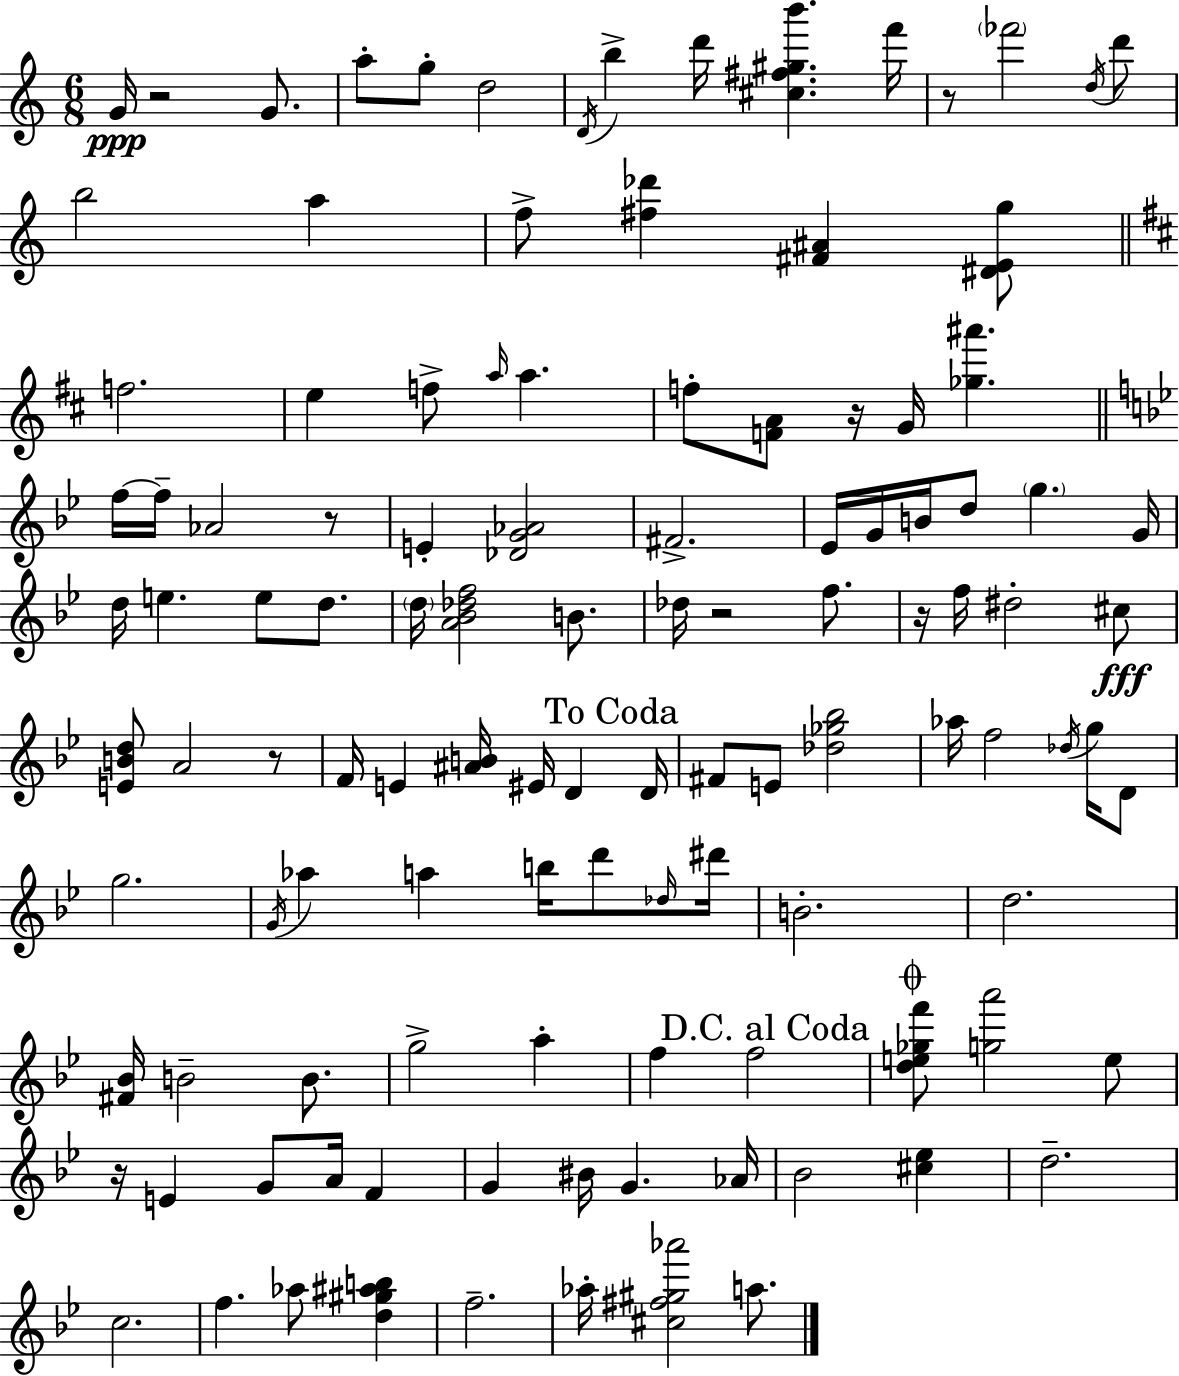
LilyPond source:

{
  \clef treble
  \numericTimeSignature
  \time 6/8
  \key c \major
  g'16\ppp r2 g'8. | a''8-. g''8-. d''2 | \acciaccatura { d'16 } b''4-> d'''16 <cis'' fis'' gis'' b'''>4. f'''16 | r8 \parenthesize fes'''2 \acciaccatura { d''16 } d'''8 | \break b''2 a''4 | f''8-> <fis'' des'''>4 <fis' ais'>4 <dis' e' g''>8 | \bar "||" \break \key d \major f''2. | e''4 f''8-> \grace { a''16 } a''4. | f''8-. <f' a'>8 r16 g'16 <ges'' ais'''>4. | \bar "||" \break \key bes \major f''16~ f''16-- aes'2 r8 | e'4-. <des' g' aes'>2 | fis'2.-> | ees'16 g'16 b'16 d''8 \parenthesize g''4. g'16 | \break d''16 e''4. e''8 d''8. | \parenthesize d''16 <a' bes' des'' f''>2 b'8. | des''16 r2 f''8. | r16 f''16 dis''2-. cis''8\fff | \break <e' b' d''>8 a'2 r8 | f'16 e'4 <ais' b'>16 eis'16 d'4 d'16 | \once \override Score.RehearsalMark.break-visibility = #begin-of-line-invisible \once \override Score.RehearsalMark.self-alignment-X = #RIGHT \mark "To Coda" fis'8 e'8 <des'' ges'' bes''>2 | aes''16 f''2 \acciaccatura { des''16 } g''16 d'8 | \break g''2. | \acciaccatura { g'16 } aes''4 a''4 b''16 d'''8 \grace { des''16 } dis'''16 | b'2.-. | d''2. | \break <fis' bes'>16 b'2-- b'8. | g''2-> a''4-. | f''4 f''2 | \once \override Score.RehearsalMark.break-visibility = #begin-of-line-invisible \once \override Score.RehearsalMark.self-alignment-X = #RIGHT \mark "D.C. al Coda" <>^\markup { \musicglyph "scripts.coda" } <d'' e'' ges'' f'''>8 <g'' a'''>2 e''8 | \break r16 e'4 g'8 a'16 f'4 | g'4 bis'16 g'4. aes'16 | bes'2 <cis'' ees''>4 | d''2.-- | \break c''2. | f''4. aes''8 <d'' gis'' ais'' b''>4 | f''2.-- | aes''16-. <cis'' fis'' gis'' aes'''>2 a''8. | \break \bar "|."
}